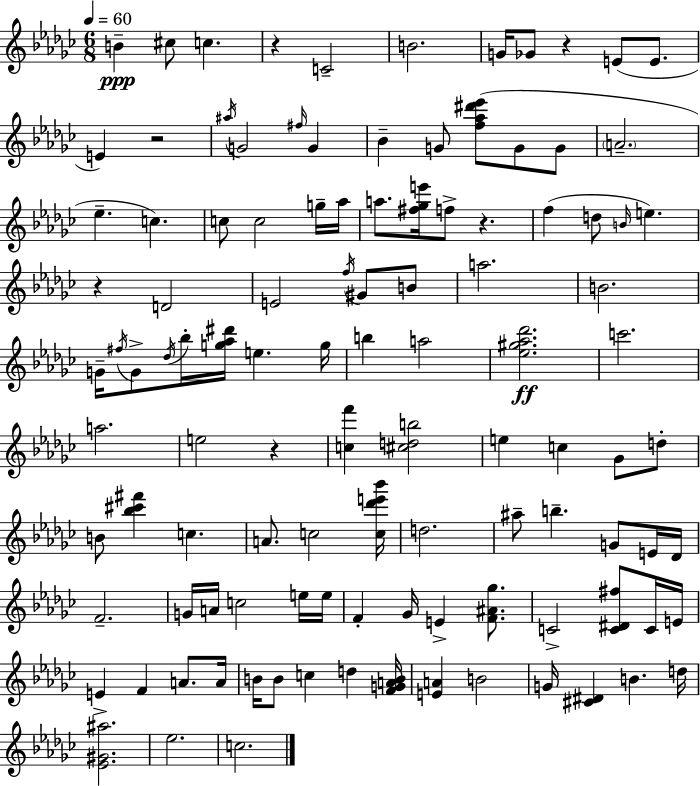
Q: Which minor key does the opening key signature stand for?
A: Eb minor